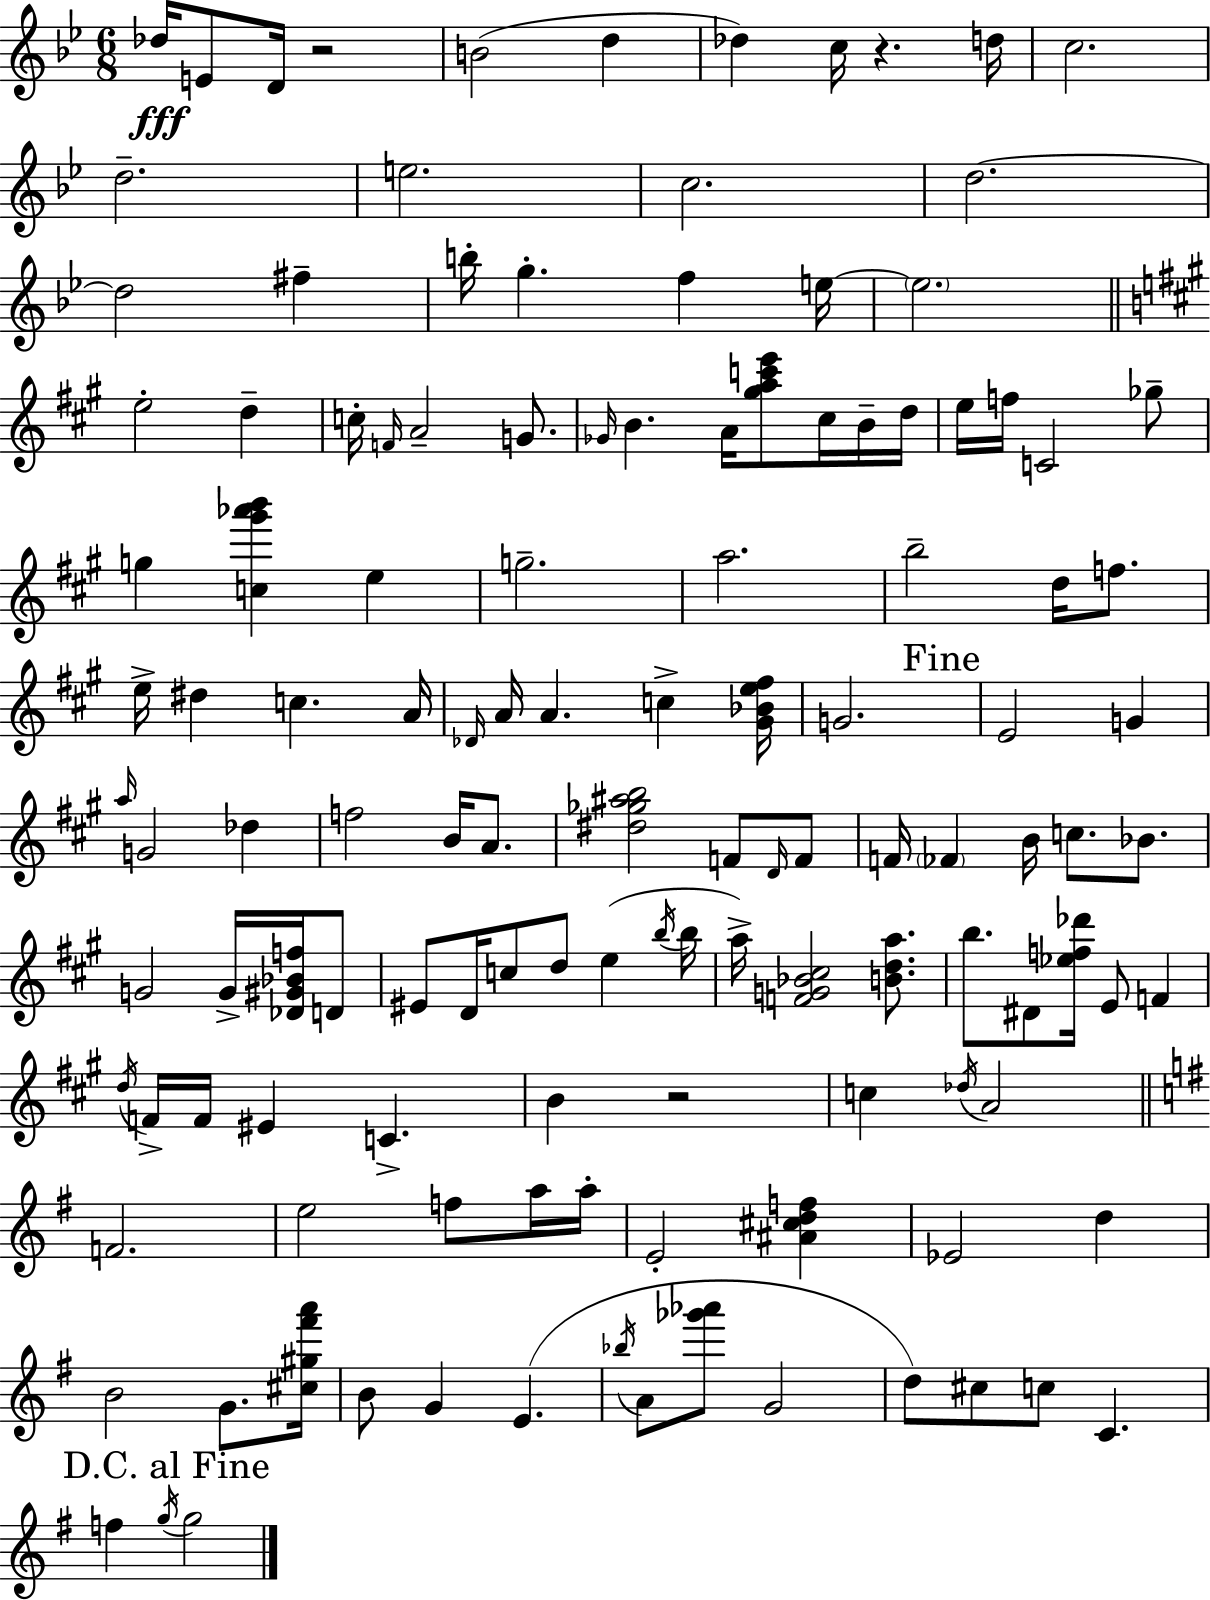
{
  \clef treble
  \numericTimeSignature
  \time 6/8
  \key g \minor
  des''16\fff e'8 d'16 r2 | b'2( d''4 | des''4) c''16 r4. d''16 | c''2. | \break d''2.-- | e''2. | c''2. | d''2.~ | \break d''2 fis''4-- | b''16-. g''4.-. f''4 e''16~ | \parenthesize e''2. | \bar "||" \break \key a \major e''2-. d''4-- | c''16-. \grace { f'16 } a'2-- g'8. | \grace { ges'16 } b'4. a'16 <gis'' a'' c''' e'''>8 cis''16 b'16-- d''16 | e''16 f''16 c'2 ges''8-- | \break g''4 <c'' gis''' aes''' b'''>4 e''4 | g''2.-- | a''2. | b''2-- d''16 f''8. | \break e''16-> dis''4 c''4. a'16 | \grace { des'16 } a'16 a'4. c''4-> <gis' bes' e'' fis''>16 | g'2. | \once \override Score.RehearsalMark.break-visibility = #begin-of-line-invisible \once \override Score.RehearsalMark.self-alignment-X = #RIGHT \mark "Fine" e'2 g'4 | \break \grace { a''16 } g'2 des''4 | f''2 b'16 a'8. | <dis'' ges'' ais'' b''>2 f'8 \grace { d'16 } f'8 | f'16 \parenthesize fes'4 b'16 c''8. bes'8. | \break g'2 g'16-> <des' gis' bes' f''>16 d'8 | eis'8 d'16 c''8 d''8 e''4( \acciaccatura { b''16 } b''16 | a''16->) <f' g' bes' cis''>2 <b' d'' a''>8. | b''8. dis'8 <ees'' f'' des'''>16 e'8 f'4 | \break \acciaccatura { d''16 } f'16-> f'16 eis'4 c'4.-> | b'4 r2 | c''4 \acciaccatura { des''16 } a'2 | \bar "||" \break \key e \minor f'2. | e''2 f''8 a''16 a''16-. | e'2-. <ais' cis'' d'' f''>4 | ees'2 d''4 | \break b'2 g'8. <cis'' gis'' fis''' a'''>16 | b'8 g'4 e'4.( | \acciaccatura { bes''16 } a'8 <ges''' aes'''>8 g'2 | d''8) cis''8 c''8 c'4. | \break f''4 \acciaccatura { g''16 } g''2 | \once \override Score.RehearsalMark.break-visibility = #begin-of-line-invisible \once \override Score.RehearsalMark.self-alignment-X = #RIGHT \mark "D.C. al Fine" \bar "|."
}